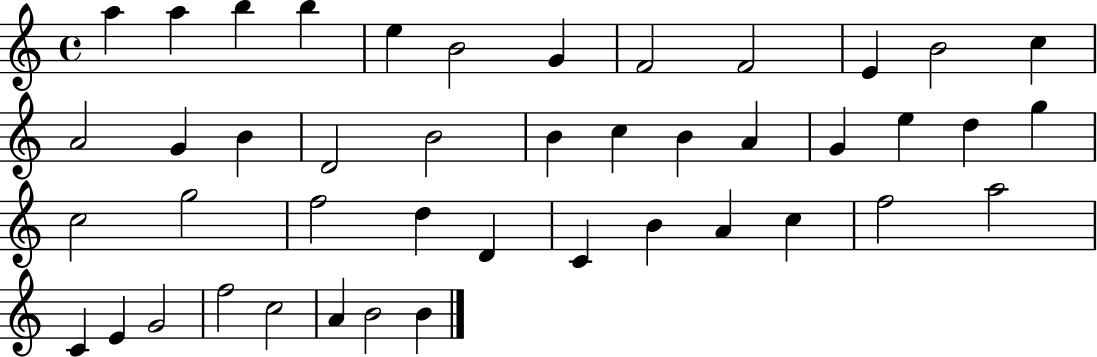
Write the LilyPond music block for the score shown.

{
  \clef treble
  \time 4/4
  \defaultTimeSignature
  \key c \major
  a''4 a''4 b''4 b''4 | e''4 b'2 g'4 | f'2 f'2 | e'4 b'2 c''4 | \break a'2 g'4 b'4 | d'2 b'2 | b'4 c''4 b'4 a'4 | g'4 e''4 d''4 g''4 | \break c''2 g''2 | f''2 d''4 d'4 | c'4 b'4 a'4 c''4 | f''2 a''2 | \break c'4 e'4 g'2 | f''2 c''2 | a'4 b'2 b'4 | \bar "|."
}